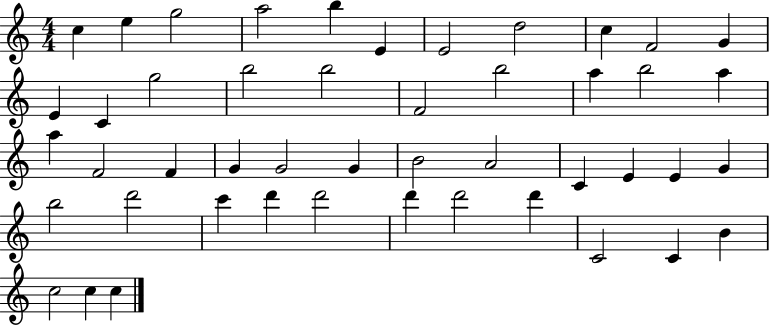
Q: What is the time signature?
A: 4/4